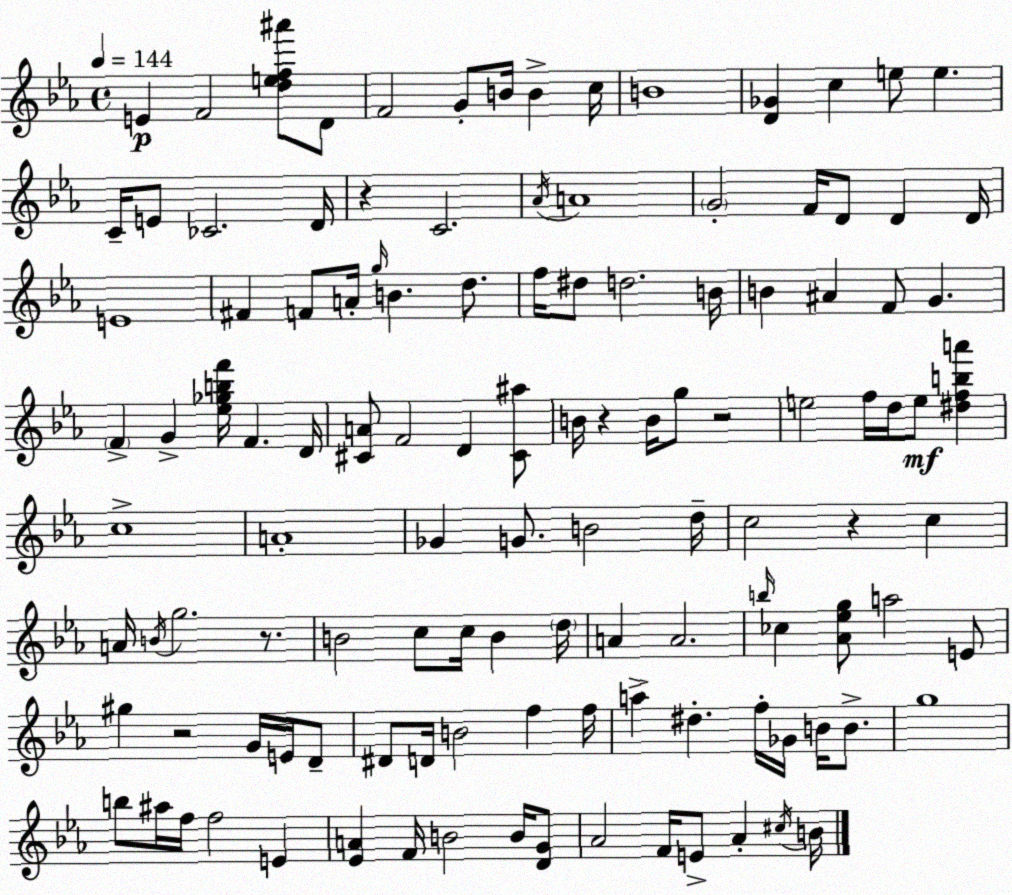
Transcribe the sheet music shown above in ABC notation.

X:1
T:
M:C
L:1/8
Q:1/4=144
K:Cm
!p!=E2 F4 [d=ef^a'] D | F4 .G =B/2 !accent!=B2 c/2 | =B8 | [D_G]2 c2 =e =e3 |
!tenuto!C/2 =E _C6 D/2 | z2 C6 | {/A/2} =A8 | .G4 F/2 D D2 D/2 |
=E8 | ^F2 =F .=A/2 {g/2} =B3 d3/2 | f/2 ^d =d6 =B/2 | =B2 ^A2 F G3 |
!accent!F2 !accent!G2 [e_g=bf']/2 F3 D/2 | [^C=A] F4 D2 [^C^a] | =B/2 z2 =B/2 g z4 | =e4 f/2 d/2 !mf!=e [^df=b=a']2 |
!accent!c8 | .=A8 | _G2 =G3/2 =B4 !tenuto!d/2 | c4 z2 c2 |
=A/2 {/=B/2} g6 z3/2 | =B4 c c/2 =B2 d/2 | =A2 =A6 | {=b/2} _c2 [Aeg] =a4 =E |
^g2 z4 =G/2 =E/2 !tenuto!D | ^D =D/2 =B4 f2 f/2 | !accent!=a2 .^d3 .f/2 _G/2 =B/2 !accent!=B3/2 | g8 |
=b ^a/2 f/2 f4 =E2 | [E=A]2 F/2 =B4 =B/2 [DG] | A4 F/2 !accent!=E .A2 {/^c/2} =B/2 |]